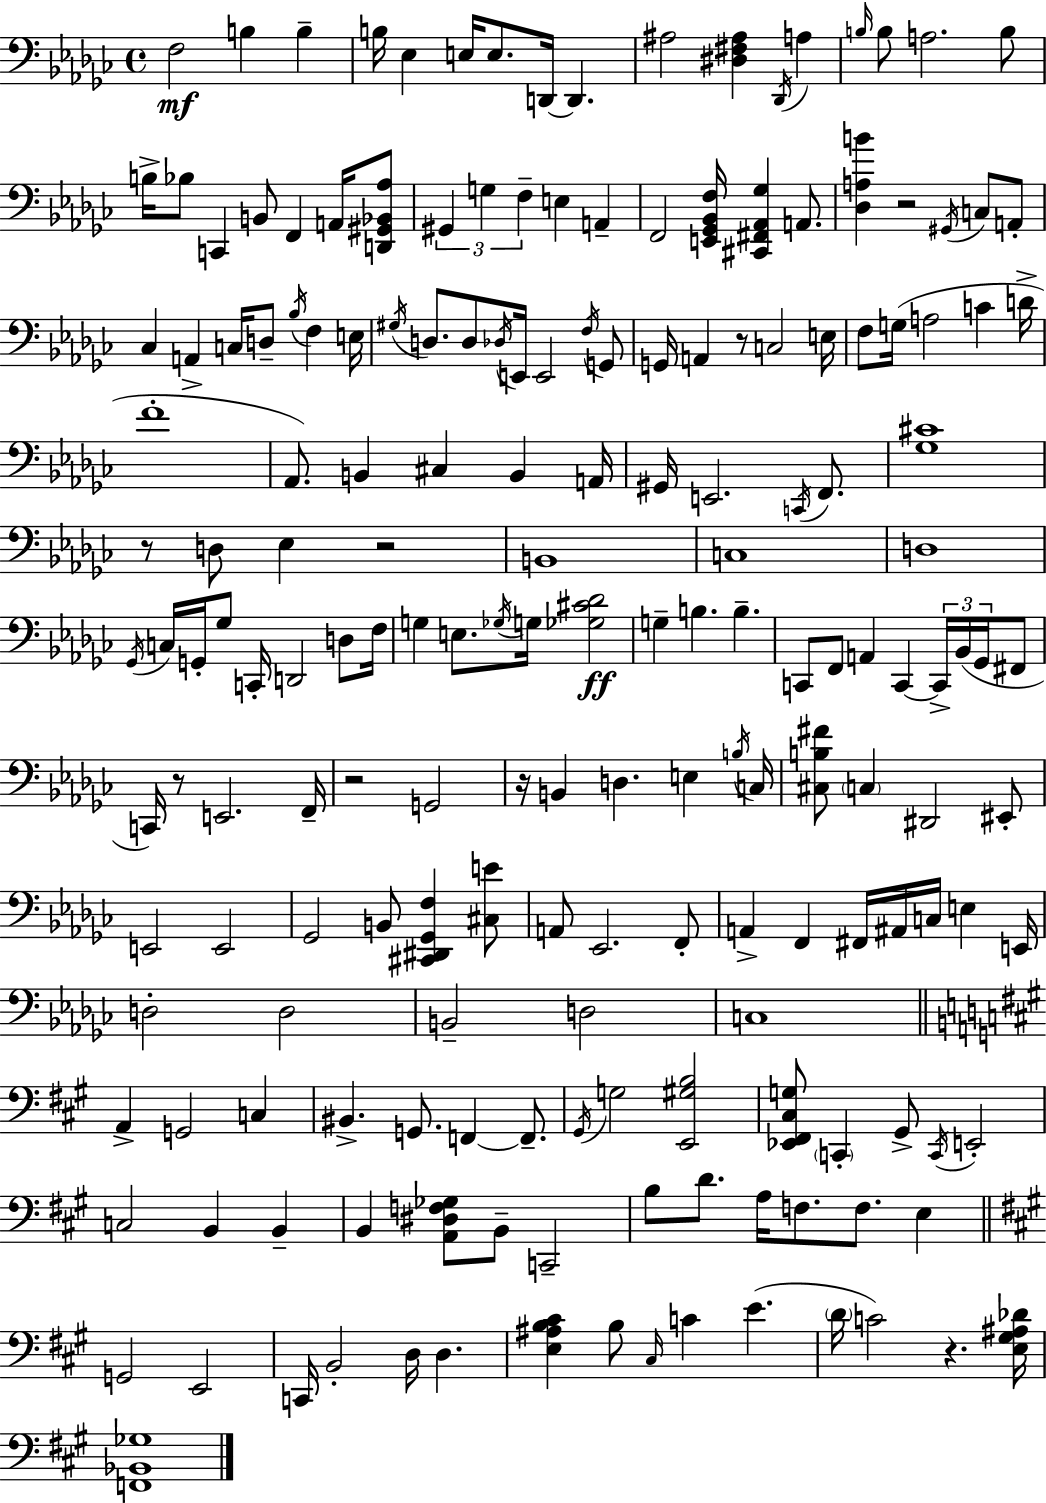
{
  \clef bass
  \time 4/4
  \defaultTimeSignature
  \key ees \minor
  f2\mf b4 b4-- | b16 ees4 e16 e8. d,16~ d,4. | ais2 <dis fis ais>4 \acciaccatura { des,16 } a4 | \grace { b16 } b8 a2. b8 | \break b16-> bes8 c,4 b,8 f,4 a,16 <d, gis, bes, aes>8 | \tuplet 3/2 { gis,4 g4 f4-- } e4 a,4-- | f,2 <e, ges, bes, f>16 <cis, fis, aes, ges>4 a,8. | <des a b'>4 r2 \acciaccatura { gis,16 } c8 a,8-. | \break ces4 a,4-> c16 d8-- \acciaccatura { bes16 } f4 e16 | \acciaccatura { gis16 } d8. d8 \acciaccatura { des16 } e,16 e,2 \acciaccatura { f16 } g,8 | g,16 a,4 r8 c2 e16 | f8 g16( a2 c'4 d'16-> | \break f'1-. | aes,8.) b,4 cis4 b,4 a,16 | gis,16 e,2. \acciaccatura { c,16 } f,8. | <ges cis'>1 | \break r8 d8 ees4 r2 | b,1 | c1 | d1 | \break \acciaccatura { ges,16 } c16 g,16-. ges8 c,16-. d,2 d8 f16 | g4 e8. \acciaccatura { ges16 } g16 <ges cis' des'>2\ff | g4-- b4. b4.-- | c,8 f,8 a,4 c,4~ \tuplet 3/2 { c,16-> bes,16( ges,16 } fis,8 | \break c,16) r8 e,2. f,16-- | r2 g,2 | r16 b,4 d4. e4 \acciaccatura { b16 } c16 | <cis b fis'>8 \parenthesize c4 dis,2 eis,8-. | \break e,2 e,2 | ges,2 b,8 <cis, dis, ges, f>4 <cis e'>8 | a,8 ees,2. f,8-. | a,4-> f,4 fis,16 ais,16 c16 e4 e,16 | \break d2-. d2 | b,2-- d2 | c1 | \bar "||" \break \key a \major a,4-> g,2 c4 | bis,4.-> g,8. f,4~ f,8.-- | \acciaccatura { gis,16 } g2 <e, gis b>2 | <ees, fis, cis g>8 \parenthesize c,4-. gis,8-> \acciaccatura { c,16 } e,2-. | \break c2 b,4 b,4-- | b,4 <a, dis f ges>8 b,8-- c,2-- | b8 d'8. a16 f8. f8. e4 | \bar "||" \break \key a \major g,2 e,2 | c,16 b,2-. d16 d4. | <e ais b cis'>4 b8 \grace { cis16 } c'4 e'4.( | \parenthesize d'16 c'2) r4. <e gis ais des'>16 | \break <f, bes, ges>1 | \bar "|."
}